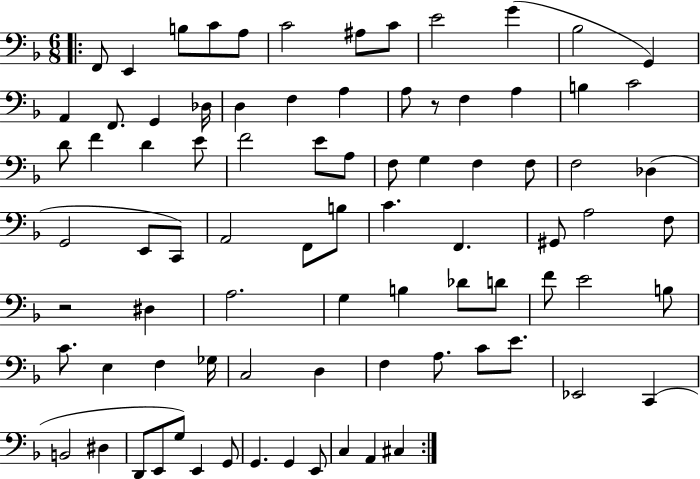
X:1
T:
M:6/8
L:1/8
K:F clef=bass
|: F,, E,,2 =B, C A, | C4 ^A, C | E4 (G2 | B,4 G,,2) |
A,,2 F,,3/2 G,,2 _D,/2 | D,2 F,2 A,2 | A, z F,2 A,2 | =B,2 C4 |
D F2 D2 E | F4 E A, | F, G,2 F,2 F, | F,4 (_D,2 |
G,,4 E,, C,,) | A,,4 F,, =B, | C3 F,,3 | ^G,, A,4 F, |
z4 ^D,2 | A,6 | G,2 =B,2 _D =D | F E4 =B, |
C3/2 E,2 F,2 _G,/2 | C,4 D,2 | F,2 A,3/2 C E3/2 | _E,,4 (C,,2 |
=B,,4 ^D,2 | D,, E,, G,) E,,2 G,, | G,,3 G,,2 E,, | C,2 A,,2 ^C,2 :|